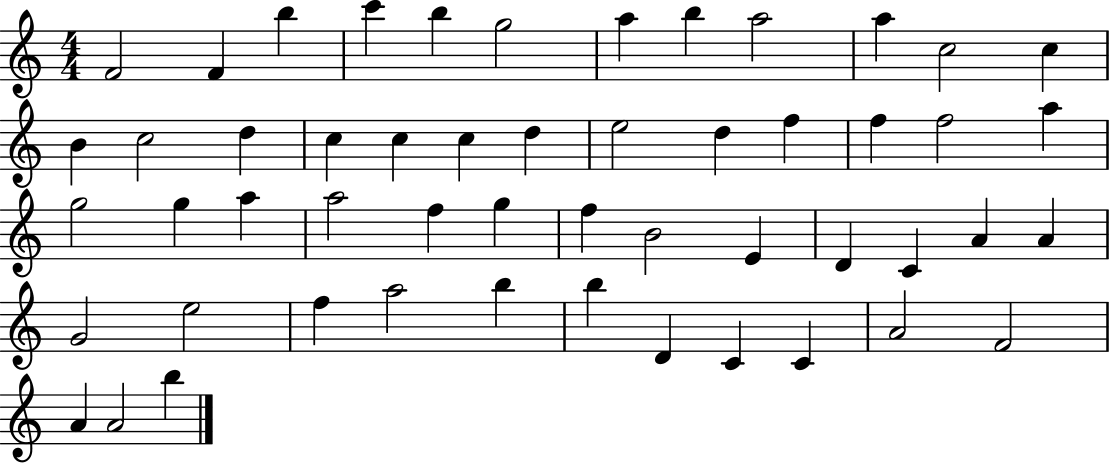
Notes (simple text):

F4/h F4/q B5/q C6/q B5/q G5/h A5/q B5/q A5/h A5/q C5/h C5/q B4/q C5/h D5/q C5/q C5/q C5/q D5/q E5/h D5/q F5/q F5/q F5/h A5/q G5/h G5/q A5/q A5/h F5/q G5/q F5/q B4/h E4/q D4/q C4/q A4/q A4/q G4/h E5/h F5/q A5/h B5/q B5/q D4/q C4/q C4/q A4/h F4/h A4/q A4/h B5/q